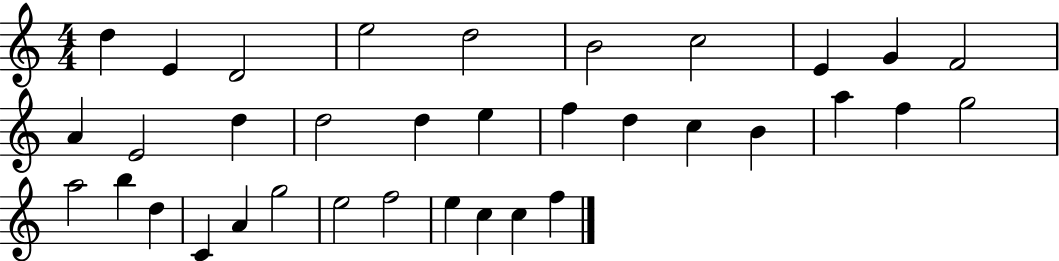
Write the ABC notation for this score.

X:1
T:
M:4/4
L:1/8
K:C
d2 E2 D4 | e4 d4 | B4 c4 | E2 G2 F4 |
A2 E4 d2 | d4 d2 e2 | f2 d2 c2 B2 | a2 f2 g4 |
a4 b2 d2 | C2 A2 g4 | e4 f4 | e2 c2 c2 f2 |]